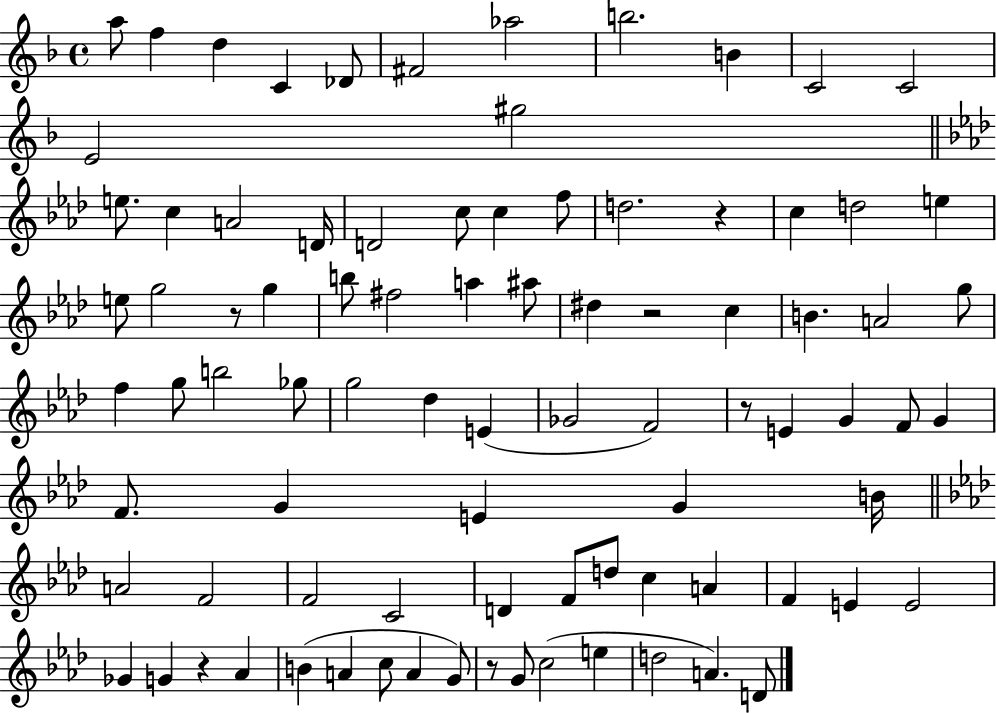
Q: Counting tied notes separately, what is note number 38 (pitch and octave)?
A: F5